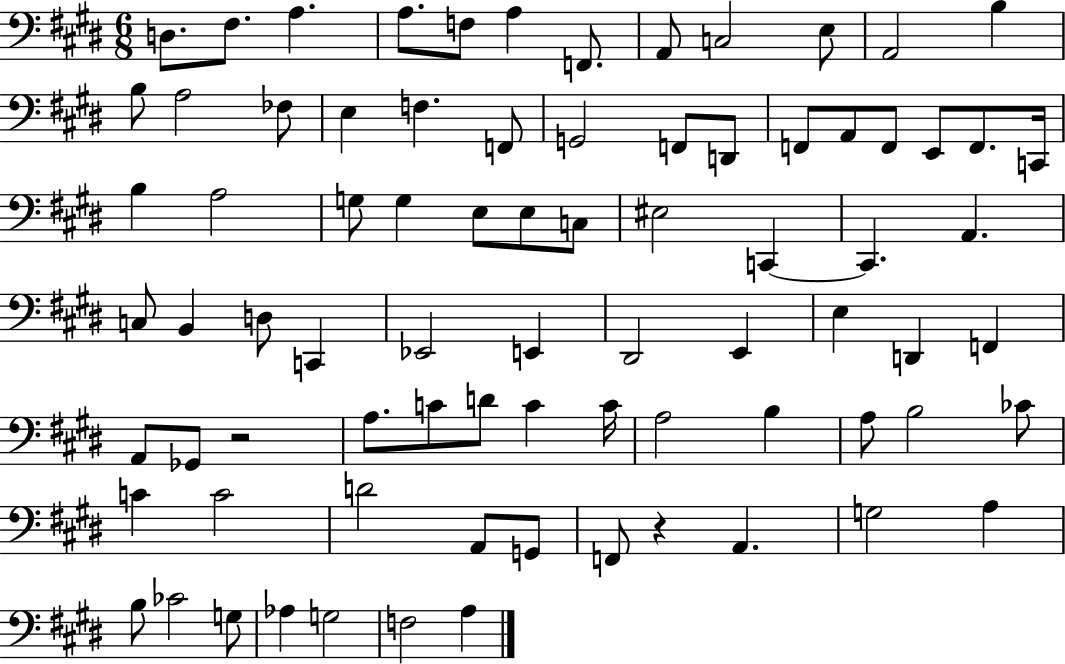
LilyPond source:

{
  \clef bass
  \numericTimeSignature
  \time 6/8
  \key e \major
  d8. fis8. a4. | a8. f8 a4 f,8. | a,8 c2 e8 | a,2 b4 | \break b8 a2 fes8 | e4 f4. f,8 | g,2 f,8 d,8 | f,8 a,8 f,8 e,8 f,8. c,16 | \break b4 a2 | g8 g4 e8 e8 c8 | eis2 c,4~ | c,4. a,4. | \break c8 b,4 d8 c,4 | ees,2 e,4 | dis,2 e,4 | e4 d,4 f,4 | \break a,8 ges,8 r2 | a8. c'8 d'8 c'4 c'16 | a2 b4 | a8 b2 ces'8 | \break c'4 c'2 | d'2 a,8 g,8 | f,8 r4 a,4. | g2 a4 | \break b8 ces'2 g8 | aes4 g2 | f2 a4 | \bar "|."
}